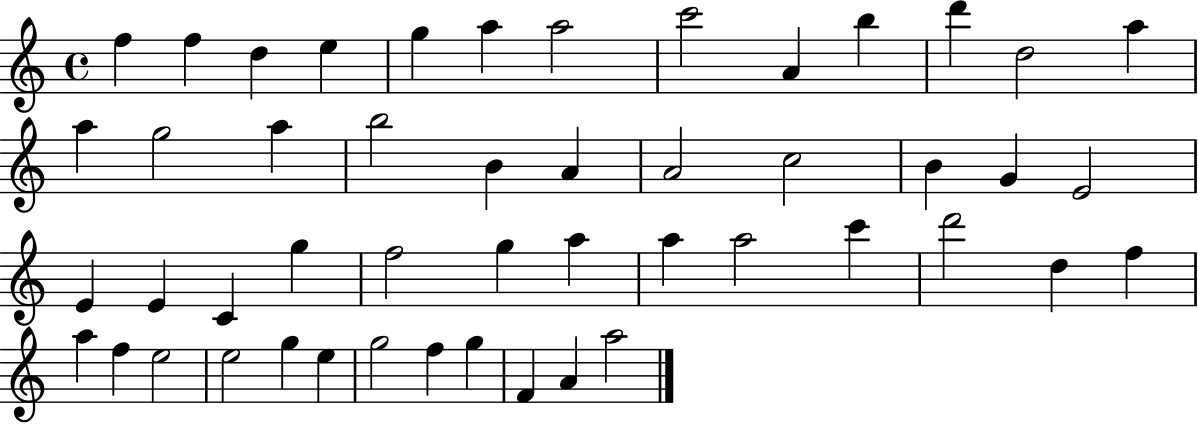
F5/q F5/q D5/q E5/q G5/q A5/q A5/h C6/h A4/q B5/q D6/q D5/h A5/q A5/q G5/h A5/q B5/h B4/q A4/q A4/h C5/h B4/q G4/q E4/h E4/q E4/q C4/q G5/q F5/h G5/q A5/q A5/q A5/h C6/q D6/h D5/q F5/q A5/q F5/q E5/h E5/h G5/q E5/q G5/h F5/q G5/q F4/q A4/q A5/h